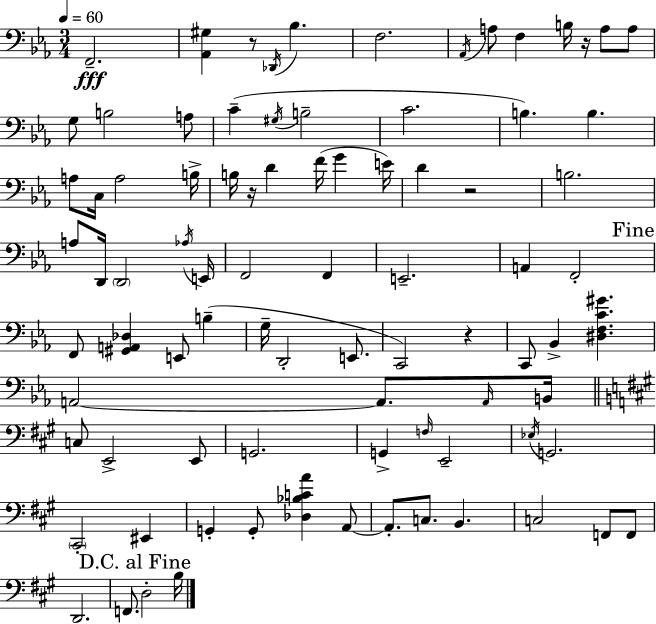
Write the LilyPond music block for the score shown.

{
  \clef bass
  \numericTimeSignature
  \time 3/4
  \key ees \major
  \tempo 4 = 60
  f,2.--\fff | <aes, gis>4 r8 \acciaccatura { des,16 } bes4. | f2. | \acciaccatura { aes,16 } a8 f4 b16 r16 a8 a8 | \break g8 b2 a8 | c'4--( \acciaccatura { gis16 } b2-- | c'2. | b4.) b4. | \break a8 c16 a2 b16-> | b16 r16 d'4 f'16( g'4 e'16) | d'4 r2 | b2. | \break a8 d,16 \parenthesize d,2 \acciaccatura { aes16 } e,16 | f,2 f,4 | e,2.-- | a,4 f,2-. | \break \once \override Score.RehearsalMark.break-visibility = #begin-of-line-invisible \once \override Score.RehearsalMark.self-alignment-X = #RIGHT \mark "Fine" f,8 <gis, a, des>4 e,8 b4--( | g16-- d,2-. e,8. | c,2) r4 | c,8 bes,4-> <dis f c' gis'>4. | \break a,2~ a,8. \grace { a,16 } b,16 | \bar "||" \break \key a \major c8 e,2-> e,8 | g,2. | g,4-> \grace { f16 } e,2-- | \acciaccatura { ees16 } g,2. | \break \parenthesize cis,2-. eis,4 | g,4-. g,8-. <des bes c' a'>4 a,8~ | a,8.-. c8. b,4. | c2 f,8 f,8 | \break d,2. | f,8. d2-. b16 | \once \override Score.RehearsalMark.break-visibility = #begin-of-line-invisible \once \override Score.RehearsalMark.self-alignment-X = #RIGHT \mark "D.C. al Fine" \bar "|."
}